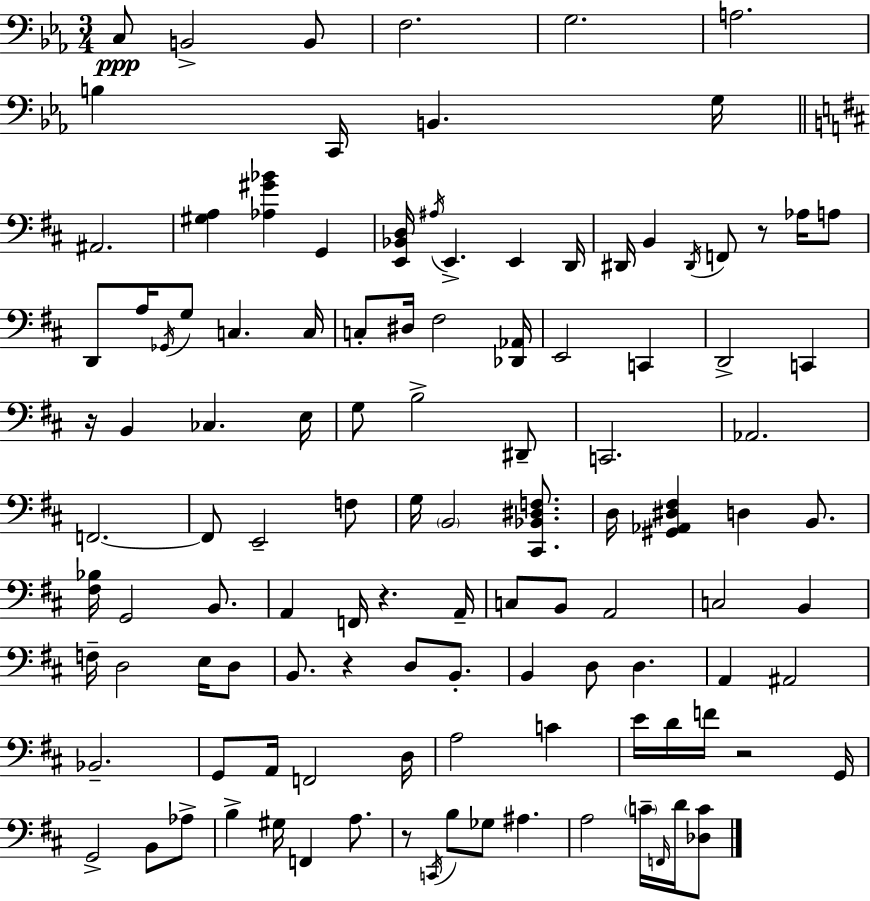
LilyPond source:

{
  \clef bass
  \numericTimeSignature
  \time 3/4
  \key c \minor
  c8\ppp b,2-> b,8 | f2. | g2. | a2. | \break b4 c,16 b,4. g16 | \bar "||" \break \key d \major ais,2. | <gis a>4 <aes gis' bes'>4 g,4 | <e, bes, d>16 \acciaccatura { ais16 } e,4.-> e,4 d,16 | dis,16 b,4 \acciaccatura { dis,16 } f,8 r8 aes16 a8 | \break d,8 a16 \acciaccatura { ges,16 } g8 c4. c16 | c8-. dis16 fis2 <des, aes,>16 | e,2 c,4 | d,2-> c,4 | \break r16 b,4 ces4. e16 | g8 b2-> dis,8-- | c,2. | aes,2. | \break f,2.~ | f,8 e,2-- f8 | g16 \parenthesize b,2 <cis, bes, dis f>8. | d16 <gis, aes, dis fis>4 d4 b,8. | \break <fis bes>16 g,2 b,8. | a,4 f,16 r4. a,16-- | c8 b,8 a,2 | c2 b,4 | \break f16-- d2 e16 d8 | b,8. r4 d8 b,8.-. | b,4 d8 d4. | a,4 ais,2 | \break bes,2.-- | g,8 a,16 f,2 d16 | a2 c'4 | e'16 d'16 f'16 r2 g,16 | \break g,2-> b,8 aes8-> | b4-> gis16 f,4 a8. | r8 \acciaccatura { c,16 } b8 ges8 ais4. | a2 \parenthesize c'16-- \grace { f,16 } d'16 <des c'>8 | \break \bar "|."
}